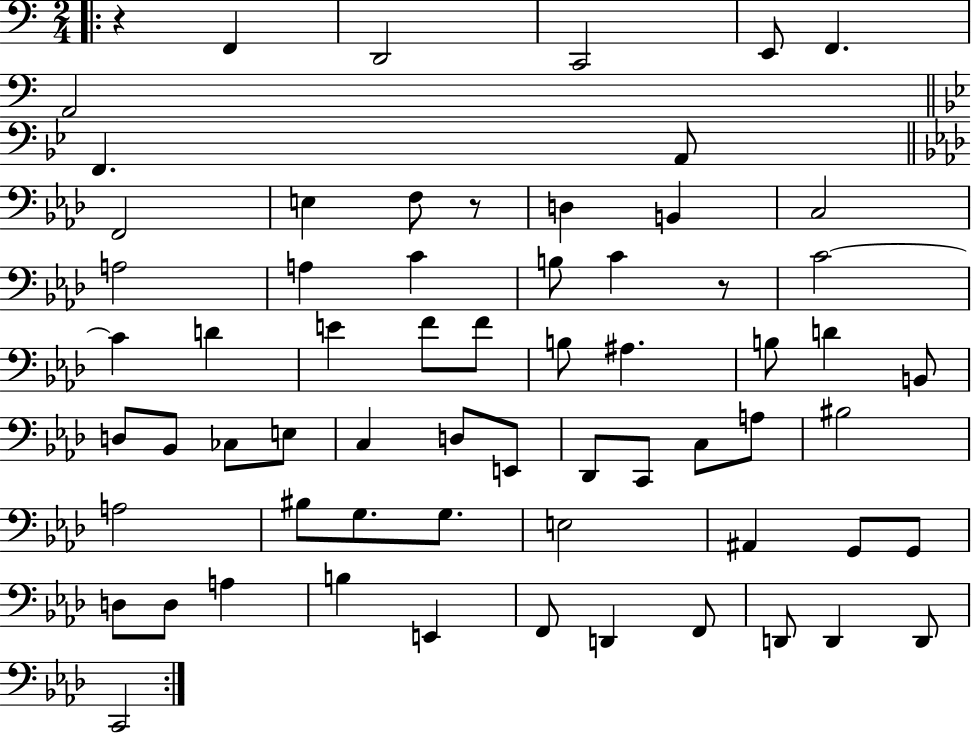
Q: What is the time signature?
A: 2/4